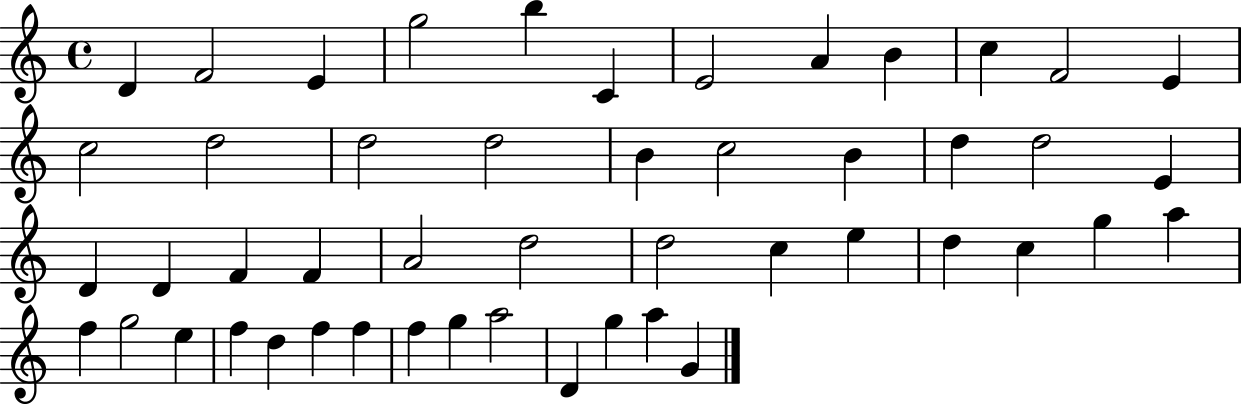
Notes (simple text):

D4/q F4/h E4/q G5/h B5/q C4/q E4/h A4/q B4/q C5/q F4/h E4/q C5/h D5/h D5/h D5/h B4/q C5/h B4/q D5/q D5/h E4/q D4/q D4/q F4/q F4/q A4/h D5/h D5/h C5/q E5/q D5/q C5/q G5/q A5/q F5/q G5/h E5/q F5/q D5/q F5/q F5/q F5/q G5/q A5/h D4/q G5/q A5/q G4/q